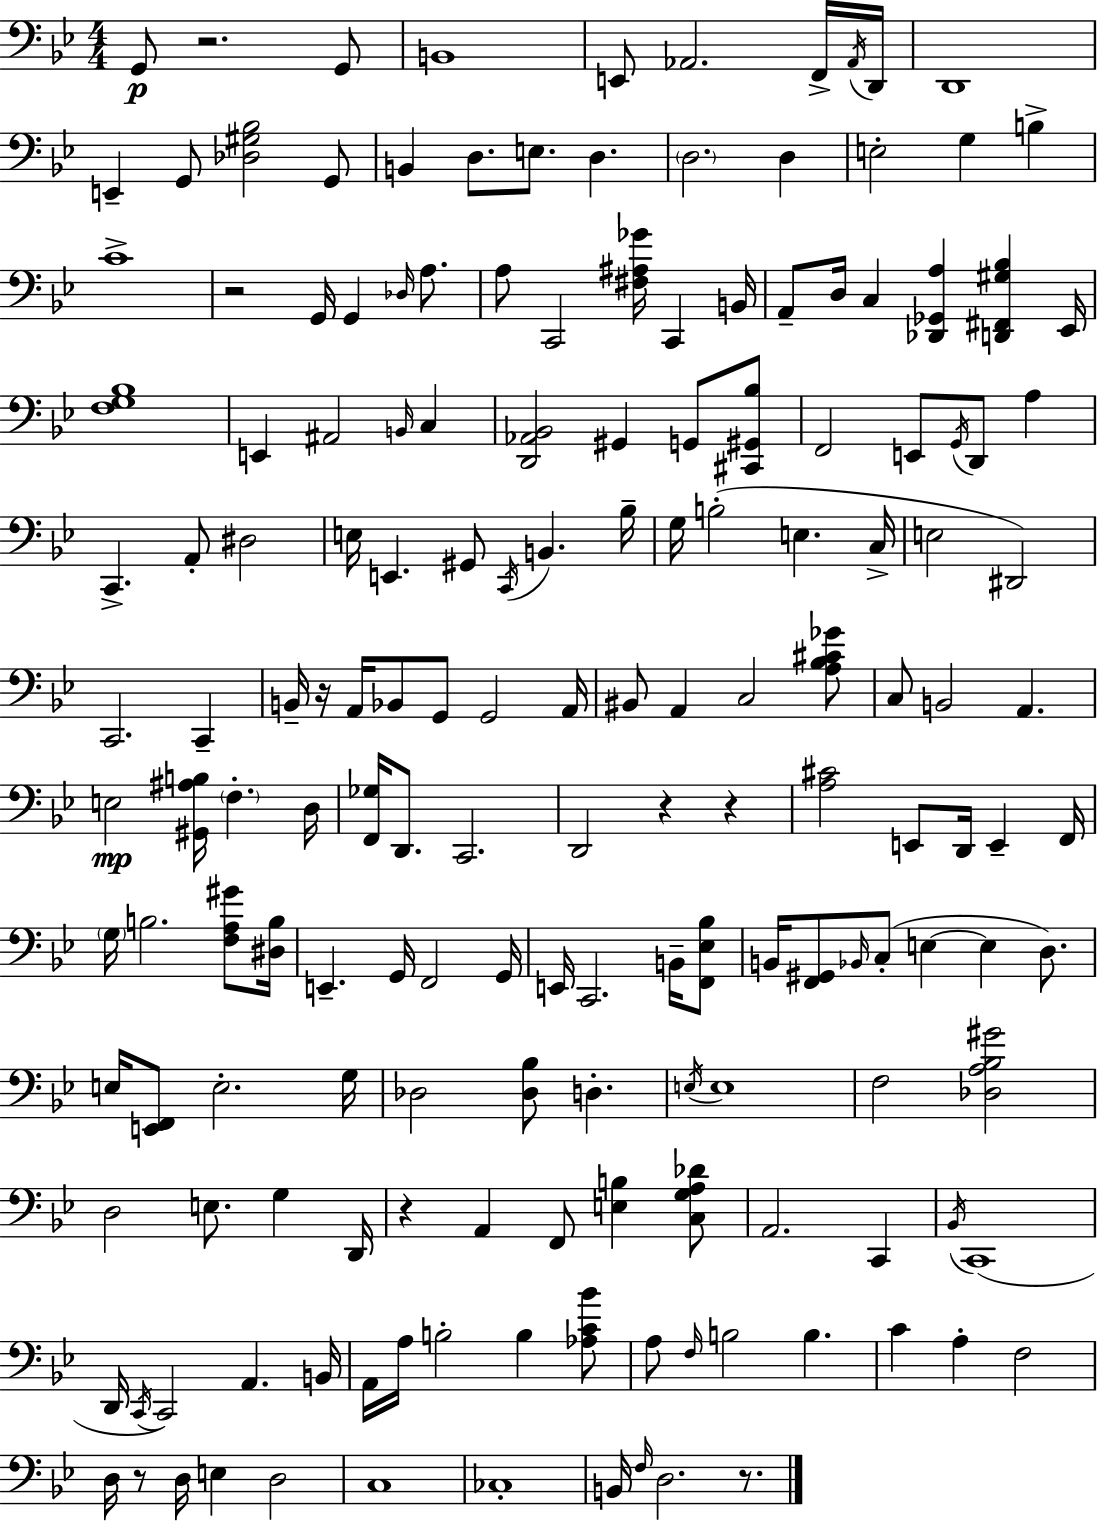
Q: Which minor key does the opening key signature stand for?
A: G minor